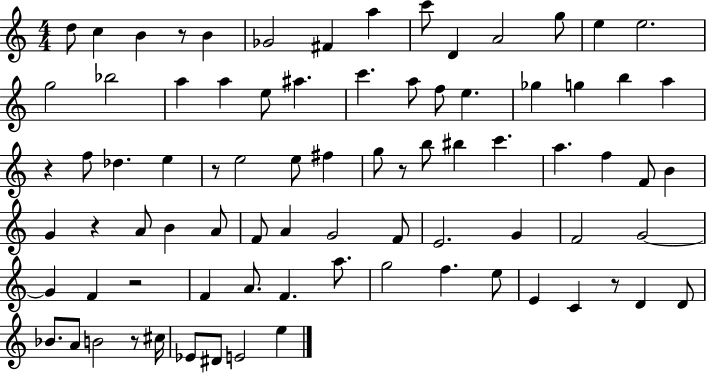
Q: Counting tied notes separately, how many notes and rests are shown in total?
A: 82